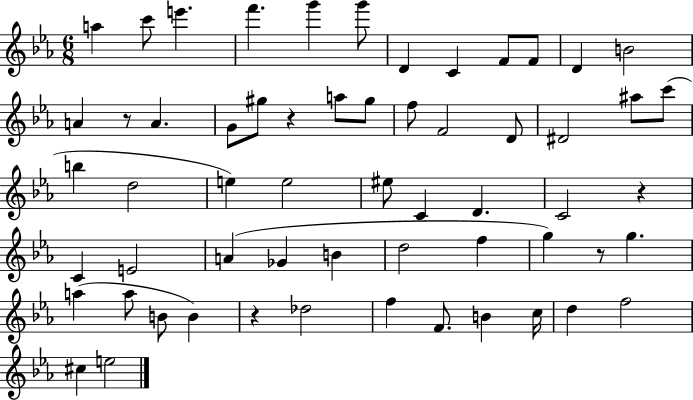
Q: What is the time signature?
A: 6/8